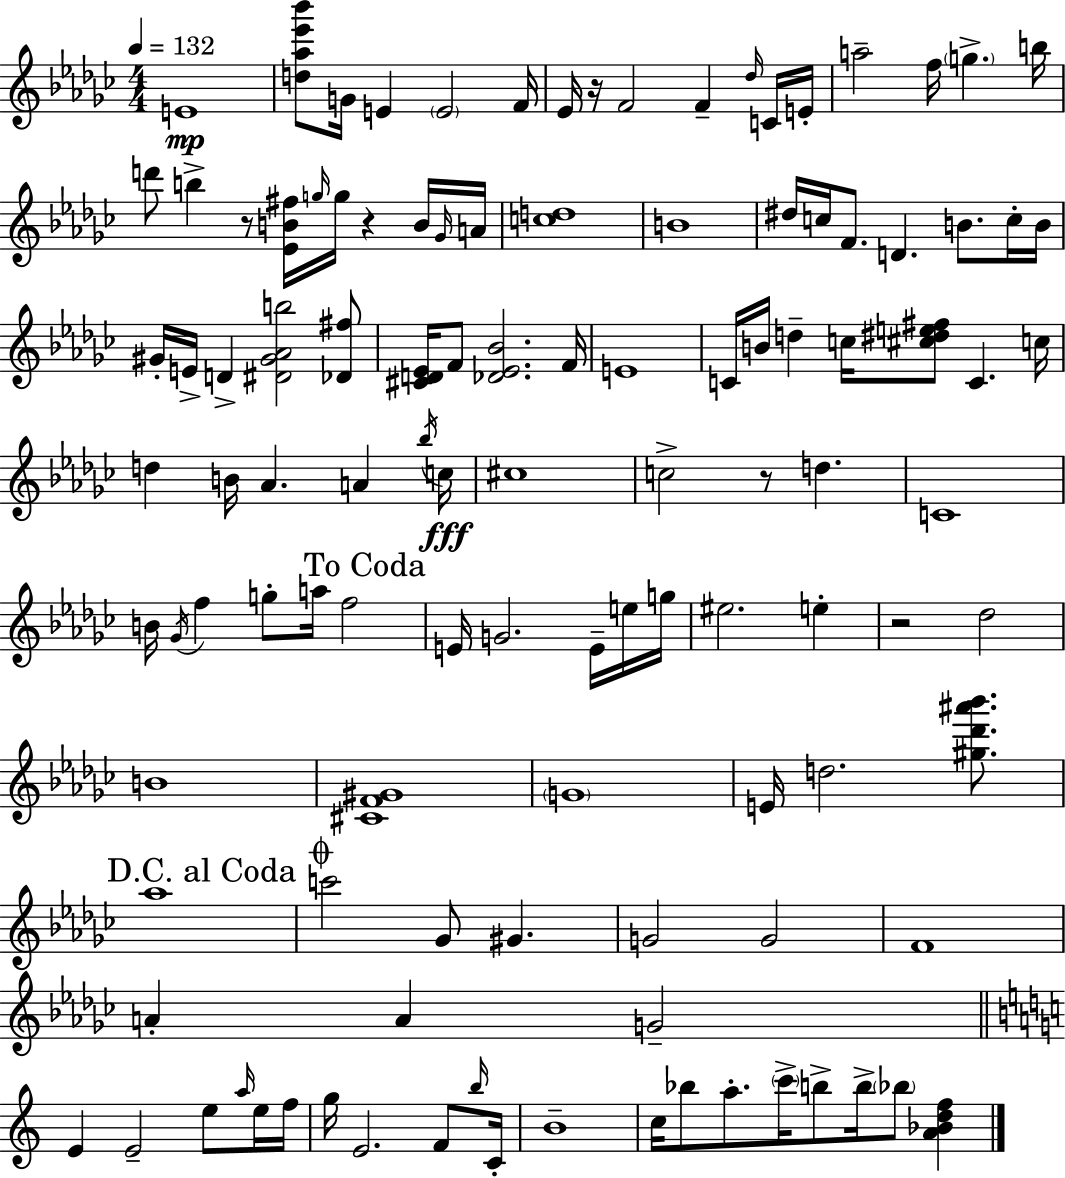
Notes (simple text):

E4/w [D5,Ab5,Eb6,Bb6]/e G4/s E4/q E4/h F4/s Eb4/s R/s F4/h F4/q {Db5/s} C4/s E4/s A5/h F5/s G5/q. B5/s D6/e B5/q R/e [Eb4,B4,F#5]/s {G5/s} G5/s R/q B4/s {Gb4/s} A4/s [C5,D5]/w B4/w D#5/s C5/s F4/e. D4/q. B4/e. C5/s B4/s G#4/s E4/s D4/q [D#4,G#4,Ab4,B5]/h [Db4,F#5]/e [C#4,D4,Eb4]/s F4/e [Db4,Eb4,Bb4]/h. F4/s E4/w C4/s B4/s D5/q C5/s [C#5,D#5,E5,F#5]/e C4/q. C5/s D5/q B4/s Ab4/q. A4/q {Bb5/s} C5/s C#5/w C5/h R/e D5/q. C4/w B4/s {Gb4/s} F5/q G5/e A5/s F5/h E4/s G4/h. E4/s E5/s G5/s E#5/h. E5/q R/h Db5/h B4/w [C#4,F4,G#4]/w G4/w E4/s D5/h. [G#5,Db6,A#6,Bb6]/e. Ab5/w C6/h Gb4/e G#4/q. G4/h G4/h F4/w A4/q A4/q G4/h E4/q E4/h E5/e {A5/s} E5/s F5/s G5/s E4/h. F4/e {B5/s} C4/s B4/w C5/s Bb5/e A5/e. C6/s B5/e B5/s Bb5/e [A4,Bb4,D5,F5]/q